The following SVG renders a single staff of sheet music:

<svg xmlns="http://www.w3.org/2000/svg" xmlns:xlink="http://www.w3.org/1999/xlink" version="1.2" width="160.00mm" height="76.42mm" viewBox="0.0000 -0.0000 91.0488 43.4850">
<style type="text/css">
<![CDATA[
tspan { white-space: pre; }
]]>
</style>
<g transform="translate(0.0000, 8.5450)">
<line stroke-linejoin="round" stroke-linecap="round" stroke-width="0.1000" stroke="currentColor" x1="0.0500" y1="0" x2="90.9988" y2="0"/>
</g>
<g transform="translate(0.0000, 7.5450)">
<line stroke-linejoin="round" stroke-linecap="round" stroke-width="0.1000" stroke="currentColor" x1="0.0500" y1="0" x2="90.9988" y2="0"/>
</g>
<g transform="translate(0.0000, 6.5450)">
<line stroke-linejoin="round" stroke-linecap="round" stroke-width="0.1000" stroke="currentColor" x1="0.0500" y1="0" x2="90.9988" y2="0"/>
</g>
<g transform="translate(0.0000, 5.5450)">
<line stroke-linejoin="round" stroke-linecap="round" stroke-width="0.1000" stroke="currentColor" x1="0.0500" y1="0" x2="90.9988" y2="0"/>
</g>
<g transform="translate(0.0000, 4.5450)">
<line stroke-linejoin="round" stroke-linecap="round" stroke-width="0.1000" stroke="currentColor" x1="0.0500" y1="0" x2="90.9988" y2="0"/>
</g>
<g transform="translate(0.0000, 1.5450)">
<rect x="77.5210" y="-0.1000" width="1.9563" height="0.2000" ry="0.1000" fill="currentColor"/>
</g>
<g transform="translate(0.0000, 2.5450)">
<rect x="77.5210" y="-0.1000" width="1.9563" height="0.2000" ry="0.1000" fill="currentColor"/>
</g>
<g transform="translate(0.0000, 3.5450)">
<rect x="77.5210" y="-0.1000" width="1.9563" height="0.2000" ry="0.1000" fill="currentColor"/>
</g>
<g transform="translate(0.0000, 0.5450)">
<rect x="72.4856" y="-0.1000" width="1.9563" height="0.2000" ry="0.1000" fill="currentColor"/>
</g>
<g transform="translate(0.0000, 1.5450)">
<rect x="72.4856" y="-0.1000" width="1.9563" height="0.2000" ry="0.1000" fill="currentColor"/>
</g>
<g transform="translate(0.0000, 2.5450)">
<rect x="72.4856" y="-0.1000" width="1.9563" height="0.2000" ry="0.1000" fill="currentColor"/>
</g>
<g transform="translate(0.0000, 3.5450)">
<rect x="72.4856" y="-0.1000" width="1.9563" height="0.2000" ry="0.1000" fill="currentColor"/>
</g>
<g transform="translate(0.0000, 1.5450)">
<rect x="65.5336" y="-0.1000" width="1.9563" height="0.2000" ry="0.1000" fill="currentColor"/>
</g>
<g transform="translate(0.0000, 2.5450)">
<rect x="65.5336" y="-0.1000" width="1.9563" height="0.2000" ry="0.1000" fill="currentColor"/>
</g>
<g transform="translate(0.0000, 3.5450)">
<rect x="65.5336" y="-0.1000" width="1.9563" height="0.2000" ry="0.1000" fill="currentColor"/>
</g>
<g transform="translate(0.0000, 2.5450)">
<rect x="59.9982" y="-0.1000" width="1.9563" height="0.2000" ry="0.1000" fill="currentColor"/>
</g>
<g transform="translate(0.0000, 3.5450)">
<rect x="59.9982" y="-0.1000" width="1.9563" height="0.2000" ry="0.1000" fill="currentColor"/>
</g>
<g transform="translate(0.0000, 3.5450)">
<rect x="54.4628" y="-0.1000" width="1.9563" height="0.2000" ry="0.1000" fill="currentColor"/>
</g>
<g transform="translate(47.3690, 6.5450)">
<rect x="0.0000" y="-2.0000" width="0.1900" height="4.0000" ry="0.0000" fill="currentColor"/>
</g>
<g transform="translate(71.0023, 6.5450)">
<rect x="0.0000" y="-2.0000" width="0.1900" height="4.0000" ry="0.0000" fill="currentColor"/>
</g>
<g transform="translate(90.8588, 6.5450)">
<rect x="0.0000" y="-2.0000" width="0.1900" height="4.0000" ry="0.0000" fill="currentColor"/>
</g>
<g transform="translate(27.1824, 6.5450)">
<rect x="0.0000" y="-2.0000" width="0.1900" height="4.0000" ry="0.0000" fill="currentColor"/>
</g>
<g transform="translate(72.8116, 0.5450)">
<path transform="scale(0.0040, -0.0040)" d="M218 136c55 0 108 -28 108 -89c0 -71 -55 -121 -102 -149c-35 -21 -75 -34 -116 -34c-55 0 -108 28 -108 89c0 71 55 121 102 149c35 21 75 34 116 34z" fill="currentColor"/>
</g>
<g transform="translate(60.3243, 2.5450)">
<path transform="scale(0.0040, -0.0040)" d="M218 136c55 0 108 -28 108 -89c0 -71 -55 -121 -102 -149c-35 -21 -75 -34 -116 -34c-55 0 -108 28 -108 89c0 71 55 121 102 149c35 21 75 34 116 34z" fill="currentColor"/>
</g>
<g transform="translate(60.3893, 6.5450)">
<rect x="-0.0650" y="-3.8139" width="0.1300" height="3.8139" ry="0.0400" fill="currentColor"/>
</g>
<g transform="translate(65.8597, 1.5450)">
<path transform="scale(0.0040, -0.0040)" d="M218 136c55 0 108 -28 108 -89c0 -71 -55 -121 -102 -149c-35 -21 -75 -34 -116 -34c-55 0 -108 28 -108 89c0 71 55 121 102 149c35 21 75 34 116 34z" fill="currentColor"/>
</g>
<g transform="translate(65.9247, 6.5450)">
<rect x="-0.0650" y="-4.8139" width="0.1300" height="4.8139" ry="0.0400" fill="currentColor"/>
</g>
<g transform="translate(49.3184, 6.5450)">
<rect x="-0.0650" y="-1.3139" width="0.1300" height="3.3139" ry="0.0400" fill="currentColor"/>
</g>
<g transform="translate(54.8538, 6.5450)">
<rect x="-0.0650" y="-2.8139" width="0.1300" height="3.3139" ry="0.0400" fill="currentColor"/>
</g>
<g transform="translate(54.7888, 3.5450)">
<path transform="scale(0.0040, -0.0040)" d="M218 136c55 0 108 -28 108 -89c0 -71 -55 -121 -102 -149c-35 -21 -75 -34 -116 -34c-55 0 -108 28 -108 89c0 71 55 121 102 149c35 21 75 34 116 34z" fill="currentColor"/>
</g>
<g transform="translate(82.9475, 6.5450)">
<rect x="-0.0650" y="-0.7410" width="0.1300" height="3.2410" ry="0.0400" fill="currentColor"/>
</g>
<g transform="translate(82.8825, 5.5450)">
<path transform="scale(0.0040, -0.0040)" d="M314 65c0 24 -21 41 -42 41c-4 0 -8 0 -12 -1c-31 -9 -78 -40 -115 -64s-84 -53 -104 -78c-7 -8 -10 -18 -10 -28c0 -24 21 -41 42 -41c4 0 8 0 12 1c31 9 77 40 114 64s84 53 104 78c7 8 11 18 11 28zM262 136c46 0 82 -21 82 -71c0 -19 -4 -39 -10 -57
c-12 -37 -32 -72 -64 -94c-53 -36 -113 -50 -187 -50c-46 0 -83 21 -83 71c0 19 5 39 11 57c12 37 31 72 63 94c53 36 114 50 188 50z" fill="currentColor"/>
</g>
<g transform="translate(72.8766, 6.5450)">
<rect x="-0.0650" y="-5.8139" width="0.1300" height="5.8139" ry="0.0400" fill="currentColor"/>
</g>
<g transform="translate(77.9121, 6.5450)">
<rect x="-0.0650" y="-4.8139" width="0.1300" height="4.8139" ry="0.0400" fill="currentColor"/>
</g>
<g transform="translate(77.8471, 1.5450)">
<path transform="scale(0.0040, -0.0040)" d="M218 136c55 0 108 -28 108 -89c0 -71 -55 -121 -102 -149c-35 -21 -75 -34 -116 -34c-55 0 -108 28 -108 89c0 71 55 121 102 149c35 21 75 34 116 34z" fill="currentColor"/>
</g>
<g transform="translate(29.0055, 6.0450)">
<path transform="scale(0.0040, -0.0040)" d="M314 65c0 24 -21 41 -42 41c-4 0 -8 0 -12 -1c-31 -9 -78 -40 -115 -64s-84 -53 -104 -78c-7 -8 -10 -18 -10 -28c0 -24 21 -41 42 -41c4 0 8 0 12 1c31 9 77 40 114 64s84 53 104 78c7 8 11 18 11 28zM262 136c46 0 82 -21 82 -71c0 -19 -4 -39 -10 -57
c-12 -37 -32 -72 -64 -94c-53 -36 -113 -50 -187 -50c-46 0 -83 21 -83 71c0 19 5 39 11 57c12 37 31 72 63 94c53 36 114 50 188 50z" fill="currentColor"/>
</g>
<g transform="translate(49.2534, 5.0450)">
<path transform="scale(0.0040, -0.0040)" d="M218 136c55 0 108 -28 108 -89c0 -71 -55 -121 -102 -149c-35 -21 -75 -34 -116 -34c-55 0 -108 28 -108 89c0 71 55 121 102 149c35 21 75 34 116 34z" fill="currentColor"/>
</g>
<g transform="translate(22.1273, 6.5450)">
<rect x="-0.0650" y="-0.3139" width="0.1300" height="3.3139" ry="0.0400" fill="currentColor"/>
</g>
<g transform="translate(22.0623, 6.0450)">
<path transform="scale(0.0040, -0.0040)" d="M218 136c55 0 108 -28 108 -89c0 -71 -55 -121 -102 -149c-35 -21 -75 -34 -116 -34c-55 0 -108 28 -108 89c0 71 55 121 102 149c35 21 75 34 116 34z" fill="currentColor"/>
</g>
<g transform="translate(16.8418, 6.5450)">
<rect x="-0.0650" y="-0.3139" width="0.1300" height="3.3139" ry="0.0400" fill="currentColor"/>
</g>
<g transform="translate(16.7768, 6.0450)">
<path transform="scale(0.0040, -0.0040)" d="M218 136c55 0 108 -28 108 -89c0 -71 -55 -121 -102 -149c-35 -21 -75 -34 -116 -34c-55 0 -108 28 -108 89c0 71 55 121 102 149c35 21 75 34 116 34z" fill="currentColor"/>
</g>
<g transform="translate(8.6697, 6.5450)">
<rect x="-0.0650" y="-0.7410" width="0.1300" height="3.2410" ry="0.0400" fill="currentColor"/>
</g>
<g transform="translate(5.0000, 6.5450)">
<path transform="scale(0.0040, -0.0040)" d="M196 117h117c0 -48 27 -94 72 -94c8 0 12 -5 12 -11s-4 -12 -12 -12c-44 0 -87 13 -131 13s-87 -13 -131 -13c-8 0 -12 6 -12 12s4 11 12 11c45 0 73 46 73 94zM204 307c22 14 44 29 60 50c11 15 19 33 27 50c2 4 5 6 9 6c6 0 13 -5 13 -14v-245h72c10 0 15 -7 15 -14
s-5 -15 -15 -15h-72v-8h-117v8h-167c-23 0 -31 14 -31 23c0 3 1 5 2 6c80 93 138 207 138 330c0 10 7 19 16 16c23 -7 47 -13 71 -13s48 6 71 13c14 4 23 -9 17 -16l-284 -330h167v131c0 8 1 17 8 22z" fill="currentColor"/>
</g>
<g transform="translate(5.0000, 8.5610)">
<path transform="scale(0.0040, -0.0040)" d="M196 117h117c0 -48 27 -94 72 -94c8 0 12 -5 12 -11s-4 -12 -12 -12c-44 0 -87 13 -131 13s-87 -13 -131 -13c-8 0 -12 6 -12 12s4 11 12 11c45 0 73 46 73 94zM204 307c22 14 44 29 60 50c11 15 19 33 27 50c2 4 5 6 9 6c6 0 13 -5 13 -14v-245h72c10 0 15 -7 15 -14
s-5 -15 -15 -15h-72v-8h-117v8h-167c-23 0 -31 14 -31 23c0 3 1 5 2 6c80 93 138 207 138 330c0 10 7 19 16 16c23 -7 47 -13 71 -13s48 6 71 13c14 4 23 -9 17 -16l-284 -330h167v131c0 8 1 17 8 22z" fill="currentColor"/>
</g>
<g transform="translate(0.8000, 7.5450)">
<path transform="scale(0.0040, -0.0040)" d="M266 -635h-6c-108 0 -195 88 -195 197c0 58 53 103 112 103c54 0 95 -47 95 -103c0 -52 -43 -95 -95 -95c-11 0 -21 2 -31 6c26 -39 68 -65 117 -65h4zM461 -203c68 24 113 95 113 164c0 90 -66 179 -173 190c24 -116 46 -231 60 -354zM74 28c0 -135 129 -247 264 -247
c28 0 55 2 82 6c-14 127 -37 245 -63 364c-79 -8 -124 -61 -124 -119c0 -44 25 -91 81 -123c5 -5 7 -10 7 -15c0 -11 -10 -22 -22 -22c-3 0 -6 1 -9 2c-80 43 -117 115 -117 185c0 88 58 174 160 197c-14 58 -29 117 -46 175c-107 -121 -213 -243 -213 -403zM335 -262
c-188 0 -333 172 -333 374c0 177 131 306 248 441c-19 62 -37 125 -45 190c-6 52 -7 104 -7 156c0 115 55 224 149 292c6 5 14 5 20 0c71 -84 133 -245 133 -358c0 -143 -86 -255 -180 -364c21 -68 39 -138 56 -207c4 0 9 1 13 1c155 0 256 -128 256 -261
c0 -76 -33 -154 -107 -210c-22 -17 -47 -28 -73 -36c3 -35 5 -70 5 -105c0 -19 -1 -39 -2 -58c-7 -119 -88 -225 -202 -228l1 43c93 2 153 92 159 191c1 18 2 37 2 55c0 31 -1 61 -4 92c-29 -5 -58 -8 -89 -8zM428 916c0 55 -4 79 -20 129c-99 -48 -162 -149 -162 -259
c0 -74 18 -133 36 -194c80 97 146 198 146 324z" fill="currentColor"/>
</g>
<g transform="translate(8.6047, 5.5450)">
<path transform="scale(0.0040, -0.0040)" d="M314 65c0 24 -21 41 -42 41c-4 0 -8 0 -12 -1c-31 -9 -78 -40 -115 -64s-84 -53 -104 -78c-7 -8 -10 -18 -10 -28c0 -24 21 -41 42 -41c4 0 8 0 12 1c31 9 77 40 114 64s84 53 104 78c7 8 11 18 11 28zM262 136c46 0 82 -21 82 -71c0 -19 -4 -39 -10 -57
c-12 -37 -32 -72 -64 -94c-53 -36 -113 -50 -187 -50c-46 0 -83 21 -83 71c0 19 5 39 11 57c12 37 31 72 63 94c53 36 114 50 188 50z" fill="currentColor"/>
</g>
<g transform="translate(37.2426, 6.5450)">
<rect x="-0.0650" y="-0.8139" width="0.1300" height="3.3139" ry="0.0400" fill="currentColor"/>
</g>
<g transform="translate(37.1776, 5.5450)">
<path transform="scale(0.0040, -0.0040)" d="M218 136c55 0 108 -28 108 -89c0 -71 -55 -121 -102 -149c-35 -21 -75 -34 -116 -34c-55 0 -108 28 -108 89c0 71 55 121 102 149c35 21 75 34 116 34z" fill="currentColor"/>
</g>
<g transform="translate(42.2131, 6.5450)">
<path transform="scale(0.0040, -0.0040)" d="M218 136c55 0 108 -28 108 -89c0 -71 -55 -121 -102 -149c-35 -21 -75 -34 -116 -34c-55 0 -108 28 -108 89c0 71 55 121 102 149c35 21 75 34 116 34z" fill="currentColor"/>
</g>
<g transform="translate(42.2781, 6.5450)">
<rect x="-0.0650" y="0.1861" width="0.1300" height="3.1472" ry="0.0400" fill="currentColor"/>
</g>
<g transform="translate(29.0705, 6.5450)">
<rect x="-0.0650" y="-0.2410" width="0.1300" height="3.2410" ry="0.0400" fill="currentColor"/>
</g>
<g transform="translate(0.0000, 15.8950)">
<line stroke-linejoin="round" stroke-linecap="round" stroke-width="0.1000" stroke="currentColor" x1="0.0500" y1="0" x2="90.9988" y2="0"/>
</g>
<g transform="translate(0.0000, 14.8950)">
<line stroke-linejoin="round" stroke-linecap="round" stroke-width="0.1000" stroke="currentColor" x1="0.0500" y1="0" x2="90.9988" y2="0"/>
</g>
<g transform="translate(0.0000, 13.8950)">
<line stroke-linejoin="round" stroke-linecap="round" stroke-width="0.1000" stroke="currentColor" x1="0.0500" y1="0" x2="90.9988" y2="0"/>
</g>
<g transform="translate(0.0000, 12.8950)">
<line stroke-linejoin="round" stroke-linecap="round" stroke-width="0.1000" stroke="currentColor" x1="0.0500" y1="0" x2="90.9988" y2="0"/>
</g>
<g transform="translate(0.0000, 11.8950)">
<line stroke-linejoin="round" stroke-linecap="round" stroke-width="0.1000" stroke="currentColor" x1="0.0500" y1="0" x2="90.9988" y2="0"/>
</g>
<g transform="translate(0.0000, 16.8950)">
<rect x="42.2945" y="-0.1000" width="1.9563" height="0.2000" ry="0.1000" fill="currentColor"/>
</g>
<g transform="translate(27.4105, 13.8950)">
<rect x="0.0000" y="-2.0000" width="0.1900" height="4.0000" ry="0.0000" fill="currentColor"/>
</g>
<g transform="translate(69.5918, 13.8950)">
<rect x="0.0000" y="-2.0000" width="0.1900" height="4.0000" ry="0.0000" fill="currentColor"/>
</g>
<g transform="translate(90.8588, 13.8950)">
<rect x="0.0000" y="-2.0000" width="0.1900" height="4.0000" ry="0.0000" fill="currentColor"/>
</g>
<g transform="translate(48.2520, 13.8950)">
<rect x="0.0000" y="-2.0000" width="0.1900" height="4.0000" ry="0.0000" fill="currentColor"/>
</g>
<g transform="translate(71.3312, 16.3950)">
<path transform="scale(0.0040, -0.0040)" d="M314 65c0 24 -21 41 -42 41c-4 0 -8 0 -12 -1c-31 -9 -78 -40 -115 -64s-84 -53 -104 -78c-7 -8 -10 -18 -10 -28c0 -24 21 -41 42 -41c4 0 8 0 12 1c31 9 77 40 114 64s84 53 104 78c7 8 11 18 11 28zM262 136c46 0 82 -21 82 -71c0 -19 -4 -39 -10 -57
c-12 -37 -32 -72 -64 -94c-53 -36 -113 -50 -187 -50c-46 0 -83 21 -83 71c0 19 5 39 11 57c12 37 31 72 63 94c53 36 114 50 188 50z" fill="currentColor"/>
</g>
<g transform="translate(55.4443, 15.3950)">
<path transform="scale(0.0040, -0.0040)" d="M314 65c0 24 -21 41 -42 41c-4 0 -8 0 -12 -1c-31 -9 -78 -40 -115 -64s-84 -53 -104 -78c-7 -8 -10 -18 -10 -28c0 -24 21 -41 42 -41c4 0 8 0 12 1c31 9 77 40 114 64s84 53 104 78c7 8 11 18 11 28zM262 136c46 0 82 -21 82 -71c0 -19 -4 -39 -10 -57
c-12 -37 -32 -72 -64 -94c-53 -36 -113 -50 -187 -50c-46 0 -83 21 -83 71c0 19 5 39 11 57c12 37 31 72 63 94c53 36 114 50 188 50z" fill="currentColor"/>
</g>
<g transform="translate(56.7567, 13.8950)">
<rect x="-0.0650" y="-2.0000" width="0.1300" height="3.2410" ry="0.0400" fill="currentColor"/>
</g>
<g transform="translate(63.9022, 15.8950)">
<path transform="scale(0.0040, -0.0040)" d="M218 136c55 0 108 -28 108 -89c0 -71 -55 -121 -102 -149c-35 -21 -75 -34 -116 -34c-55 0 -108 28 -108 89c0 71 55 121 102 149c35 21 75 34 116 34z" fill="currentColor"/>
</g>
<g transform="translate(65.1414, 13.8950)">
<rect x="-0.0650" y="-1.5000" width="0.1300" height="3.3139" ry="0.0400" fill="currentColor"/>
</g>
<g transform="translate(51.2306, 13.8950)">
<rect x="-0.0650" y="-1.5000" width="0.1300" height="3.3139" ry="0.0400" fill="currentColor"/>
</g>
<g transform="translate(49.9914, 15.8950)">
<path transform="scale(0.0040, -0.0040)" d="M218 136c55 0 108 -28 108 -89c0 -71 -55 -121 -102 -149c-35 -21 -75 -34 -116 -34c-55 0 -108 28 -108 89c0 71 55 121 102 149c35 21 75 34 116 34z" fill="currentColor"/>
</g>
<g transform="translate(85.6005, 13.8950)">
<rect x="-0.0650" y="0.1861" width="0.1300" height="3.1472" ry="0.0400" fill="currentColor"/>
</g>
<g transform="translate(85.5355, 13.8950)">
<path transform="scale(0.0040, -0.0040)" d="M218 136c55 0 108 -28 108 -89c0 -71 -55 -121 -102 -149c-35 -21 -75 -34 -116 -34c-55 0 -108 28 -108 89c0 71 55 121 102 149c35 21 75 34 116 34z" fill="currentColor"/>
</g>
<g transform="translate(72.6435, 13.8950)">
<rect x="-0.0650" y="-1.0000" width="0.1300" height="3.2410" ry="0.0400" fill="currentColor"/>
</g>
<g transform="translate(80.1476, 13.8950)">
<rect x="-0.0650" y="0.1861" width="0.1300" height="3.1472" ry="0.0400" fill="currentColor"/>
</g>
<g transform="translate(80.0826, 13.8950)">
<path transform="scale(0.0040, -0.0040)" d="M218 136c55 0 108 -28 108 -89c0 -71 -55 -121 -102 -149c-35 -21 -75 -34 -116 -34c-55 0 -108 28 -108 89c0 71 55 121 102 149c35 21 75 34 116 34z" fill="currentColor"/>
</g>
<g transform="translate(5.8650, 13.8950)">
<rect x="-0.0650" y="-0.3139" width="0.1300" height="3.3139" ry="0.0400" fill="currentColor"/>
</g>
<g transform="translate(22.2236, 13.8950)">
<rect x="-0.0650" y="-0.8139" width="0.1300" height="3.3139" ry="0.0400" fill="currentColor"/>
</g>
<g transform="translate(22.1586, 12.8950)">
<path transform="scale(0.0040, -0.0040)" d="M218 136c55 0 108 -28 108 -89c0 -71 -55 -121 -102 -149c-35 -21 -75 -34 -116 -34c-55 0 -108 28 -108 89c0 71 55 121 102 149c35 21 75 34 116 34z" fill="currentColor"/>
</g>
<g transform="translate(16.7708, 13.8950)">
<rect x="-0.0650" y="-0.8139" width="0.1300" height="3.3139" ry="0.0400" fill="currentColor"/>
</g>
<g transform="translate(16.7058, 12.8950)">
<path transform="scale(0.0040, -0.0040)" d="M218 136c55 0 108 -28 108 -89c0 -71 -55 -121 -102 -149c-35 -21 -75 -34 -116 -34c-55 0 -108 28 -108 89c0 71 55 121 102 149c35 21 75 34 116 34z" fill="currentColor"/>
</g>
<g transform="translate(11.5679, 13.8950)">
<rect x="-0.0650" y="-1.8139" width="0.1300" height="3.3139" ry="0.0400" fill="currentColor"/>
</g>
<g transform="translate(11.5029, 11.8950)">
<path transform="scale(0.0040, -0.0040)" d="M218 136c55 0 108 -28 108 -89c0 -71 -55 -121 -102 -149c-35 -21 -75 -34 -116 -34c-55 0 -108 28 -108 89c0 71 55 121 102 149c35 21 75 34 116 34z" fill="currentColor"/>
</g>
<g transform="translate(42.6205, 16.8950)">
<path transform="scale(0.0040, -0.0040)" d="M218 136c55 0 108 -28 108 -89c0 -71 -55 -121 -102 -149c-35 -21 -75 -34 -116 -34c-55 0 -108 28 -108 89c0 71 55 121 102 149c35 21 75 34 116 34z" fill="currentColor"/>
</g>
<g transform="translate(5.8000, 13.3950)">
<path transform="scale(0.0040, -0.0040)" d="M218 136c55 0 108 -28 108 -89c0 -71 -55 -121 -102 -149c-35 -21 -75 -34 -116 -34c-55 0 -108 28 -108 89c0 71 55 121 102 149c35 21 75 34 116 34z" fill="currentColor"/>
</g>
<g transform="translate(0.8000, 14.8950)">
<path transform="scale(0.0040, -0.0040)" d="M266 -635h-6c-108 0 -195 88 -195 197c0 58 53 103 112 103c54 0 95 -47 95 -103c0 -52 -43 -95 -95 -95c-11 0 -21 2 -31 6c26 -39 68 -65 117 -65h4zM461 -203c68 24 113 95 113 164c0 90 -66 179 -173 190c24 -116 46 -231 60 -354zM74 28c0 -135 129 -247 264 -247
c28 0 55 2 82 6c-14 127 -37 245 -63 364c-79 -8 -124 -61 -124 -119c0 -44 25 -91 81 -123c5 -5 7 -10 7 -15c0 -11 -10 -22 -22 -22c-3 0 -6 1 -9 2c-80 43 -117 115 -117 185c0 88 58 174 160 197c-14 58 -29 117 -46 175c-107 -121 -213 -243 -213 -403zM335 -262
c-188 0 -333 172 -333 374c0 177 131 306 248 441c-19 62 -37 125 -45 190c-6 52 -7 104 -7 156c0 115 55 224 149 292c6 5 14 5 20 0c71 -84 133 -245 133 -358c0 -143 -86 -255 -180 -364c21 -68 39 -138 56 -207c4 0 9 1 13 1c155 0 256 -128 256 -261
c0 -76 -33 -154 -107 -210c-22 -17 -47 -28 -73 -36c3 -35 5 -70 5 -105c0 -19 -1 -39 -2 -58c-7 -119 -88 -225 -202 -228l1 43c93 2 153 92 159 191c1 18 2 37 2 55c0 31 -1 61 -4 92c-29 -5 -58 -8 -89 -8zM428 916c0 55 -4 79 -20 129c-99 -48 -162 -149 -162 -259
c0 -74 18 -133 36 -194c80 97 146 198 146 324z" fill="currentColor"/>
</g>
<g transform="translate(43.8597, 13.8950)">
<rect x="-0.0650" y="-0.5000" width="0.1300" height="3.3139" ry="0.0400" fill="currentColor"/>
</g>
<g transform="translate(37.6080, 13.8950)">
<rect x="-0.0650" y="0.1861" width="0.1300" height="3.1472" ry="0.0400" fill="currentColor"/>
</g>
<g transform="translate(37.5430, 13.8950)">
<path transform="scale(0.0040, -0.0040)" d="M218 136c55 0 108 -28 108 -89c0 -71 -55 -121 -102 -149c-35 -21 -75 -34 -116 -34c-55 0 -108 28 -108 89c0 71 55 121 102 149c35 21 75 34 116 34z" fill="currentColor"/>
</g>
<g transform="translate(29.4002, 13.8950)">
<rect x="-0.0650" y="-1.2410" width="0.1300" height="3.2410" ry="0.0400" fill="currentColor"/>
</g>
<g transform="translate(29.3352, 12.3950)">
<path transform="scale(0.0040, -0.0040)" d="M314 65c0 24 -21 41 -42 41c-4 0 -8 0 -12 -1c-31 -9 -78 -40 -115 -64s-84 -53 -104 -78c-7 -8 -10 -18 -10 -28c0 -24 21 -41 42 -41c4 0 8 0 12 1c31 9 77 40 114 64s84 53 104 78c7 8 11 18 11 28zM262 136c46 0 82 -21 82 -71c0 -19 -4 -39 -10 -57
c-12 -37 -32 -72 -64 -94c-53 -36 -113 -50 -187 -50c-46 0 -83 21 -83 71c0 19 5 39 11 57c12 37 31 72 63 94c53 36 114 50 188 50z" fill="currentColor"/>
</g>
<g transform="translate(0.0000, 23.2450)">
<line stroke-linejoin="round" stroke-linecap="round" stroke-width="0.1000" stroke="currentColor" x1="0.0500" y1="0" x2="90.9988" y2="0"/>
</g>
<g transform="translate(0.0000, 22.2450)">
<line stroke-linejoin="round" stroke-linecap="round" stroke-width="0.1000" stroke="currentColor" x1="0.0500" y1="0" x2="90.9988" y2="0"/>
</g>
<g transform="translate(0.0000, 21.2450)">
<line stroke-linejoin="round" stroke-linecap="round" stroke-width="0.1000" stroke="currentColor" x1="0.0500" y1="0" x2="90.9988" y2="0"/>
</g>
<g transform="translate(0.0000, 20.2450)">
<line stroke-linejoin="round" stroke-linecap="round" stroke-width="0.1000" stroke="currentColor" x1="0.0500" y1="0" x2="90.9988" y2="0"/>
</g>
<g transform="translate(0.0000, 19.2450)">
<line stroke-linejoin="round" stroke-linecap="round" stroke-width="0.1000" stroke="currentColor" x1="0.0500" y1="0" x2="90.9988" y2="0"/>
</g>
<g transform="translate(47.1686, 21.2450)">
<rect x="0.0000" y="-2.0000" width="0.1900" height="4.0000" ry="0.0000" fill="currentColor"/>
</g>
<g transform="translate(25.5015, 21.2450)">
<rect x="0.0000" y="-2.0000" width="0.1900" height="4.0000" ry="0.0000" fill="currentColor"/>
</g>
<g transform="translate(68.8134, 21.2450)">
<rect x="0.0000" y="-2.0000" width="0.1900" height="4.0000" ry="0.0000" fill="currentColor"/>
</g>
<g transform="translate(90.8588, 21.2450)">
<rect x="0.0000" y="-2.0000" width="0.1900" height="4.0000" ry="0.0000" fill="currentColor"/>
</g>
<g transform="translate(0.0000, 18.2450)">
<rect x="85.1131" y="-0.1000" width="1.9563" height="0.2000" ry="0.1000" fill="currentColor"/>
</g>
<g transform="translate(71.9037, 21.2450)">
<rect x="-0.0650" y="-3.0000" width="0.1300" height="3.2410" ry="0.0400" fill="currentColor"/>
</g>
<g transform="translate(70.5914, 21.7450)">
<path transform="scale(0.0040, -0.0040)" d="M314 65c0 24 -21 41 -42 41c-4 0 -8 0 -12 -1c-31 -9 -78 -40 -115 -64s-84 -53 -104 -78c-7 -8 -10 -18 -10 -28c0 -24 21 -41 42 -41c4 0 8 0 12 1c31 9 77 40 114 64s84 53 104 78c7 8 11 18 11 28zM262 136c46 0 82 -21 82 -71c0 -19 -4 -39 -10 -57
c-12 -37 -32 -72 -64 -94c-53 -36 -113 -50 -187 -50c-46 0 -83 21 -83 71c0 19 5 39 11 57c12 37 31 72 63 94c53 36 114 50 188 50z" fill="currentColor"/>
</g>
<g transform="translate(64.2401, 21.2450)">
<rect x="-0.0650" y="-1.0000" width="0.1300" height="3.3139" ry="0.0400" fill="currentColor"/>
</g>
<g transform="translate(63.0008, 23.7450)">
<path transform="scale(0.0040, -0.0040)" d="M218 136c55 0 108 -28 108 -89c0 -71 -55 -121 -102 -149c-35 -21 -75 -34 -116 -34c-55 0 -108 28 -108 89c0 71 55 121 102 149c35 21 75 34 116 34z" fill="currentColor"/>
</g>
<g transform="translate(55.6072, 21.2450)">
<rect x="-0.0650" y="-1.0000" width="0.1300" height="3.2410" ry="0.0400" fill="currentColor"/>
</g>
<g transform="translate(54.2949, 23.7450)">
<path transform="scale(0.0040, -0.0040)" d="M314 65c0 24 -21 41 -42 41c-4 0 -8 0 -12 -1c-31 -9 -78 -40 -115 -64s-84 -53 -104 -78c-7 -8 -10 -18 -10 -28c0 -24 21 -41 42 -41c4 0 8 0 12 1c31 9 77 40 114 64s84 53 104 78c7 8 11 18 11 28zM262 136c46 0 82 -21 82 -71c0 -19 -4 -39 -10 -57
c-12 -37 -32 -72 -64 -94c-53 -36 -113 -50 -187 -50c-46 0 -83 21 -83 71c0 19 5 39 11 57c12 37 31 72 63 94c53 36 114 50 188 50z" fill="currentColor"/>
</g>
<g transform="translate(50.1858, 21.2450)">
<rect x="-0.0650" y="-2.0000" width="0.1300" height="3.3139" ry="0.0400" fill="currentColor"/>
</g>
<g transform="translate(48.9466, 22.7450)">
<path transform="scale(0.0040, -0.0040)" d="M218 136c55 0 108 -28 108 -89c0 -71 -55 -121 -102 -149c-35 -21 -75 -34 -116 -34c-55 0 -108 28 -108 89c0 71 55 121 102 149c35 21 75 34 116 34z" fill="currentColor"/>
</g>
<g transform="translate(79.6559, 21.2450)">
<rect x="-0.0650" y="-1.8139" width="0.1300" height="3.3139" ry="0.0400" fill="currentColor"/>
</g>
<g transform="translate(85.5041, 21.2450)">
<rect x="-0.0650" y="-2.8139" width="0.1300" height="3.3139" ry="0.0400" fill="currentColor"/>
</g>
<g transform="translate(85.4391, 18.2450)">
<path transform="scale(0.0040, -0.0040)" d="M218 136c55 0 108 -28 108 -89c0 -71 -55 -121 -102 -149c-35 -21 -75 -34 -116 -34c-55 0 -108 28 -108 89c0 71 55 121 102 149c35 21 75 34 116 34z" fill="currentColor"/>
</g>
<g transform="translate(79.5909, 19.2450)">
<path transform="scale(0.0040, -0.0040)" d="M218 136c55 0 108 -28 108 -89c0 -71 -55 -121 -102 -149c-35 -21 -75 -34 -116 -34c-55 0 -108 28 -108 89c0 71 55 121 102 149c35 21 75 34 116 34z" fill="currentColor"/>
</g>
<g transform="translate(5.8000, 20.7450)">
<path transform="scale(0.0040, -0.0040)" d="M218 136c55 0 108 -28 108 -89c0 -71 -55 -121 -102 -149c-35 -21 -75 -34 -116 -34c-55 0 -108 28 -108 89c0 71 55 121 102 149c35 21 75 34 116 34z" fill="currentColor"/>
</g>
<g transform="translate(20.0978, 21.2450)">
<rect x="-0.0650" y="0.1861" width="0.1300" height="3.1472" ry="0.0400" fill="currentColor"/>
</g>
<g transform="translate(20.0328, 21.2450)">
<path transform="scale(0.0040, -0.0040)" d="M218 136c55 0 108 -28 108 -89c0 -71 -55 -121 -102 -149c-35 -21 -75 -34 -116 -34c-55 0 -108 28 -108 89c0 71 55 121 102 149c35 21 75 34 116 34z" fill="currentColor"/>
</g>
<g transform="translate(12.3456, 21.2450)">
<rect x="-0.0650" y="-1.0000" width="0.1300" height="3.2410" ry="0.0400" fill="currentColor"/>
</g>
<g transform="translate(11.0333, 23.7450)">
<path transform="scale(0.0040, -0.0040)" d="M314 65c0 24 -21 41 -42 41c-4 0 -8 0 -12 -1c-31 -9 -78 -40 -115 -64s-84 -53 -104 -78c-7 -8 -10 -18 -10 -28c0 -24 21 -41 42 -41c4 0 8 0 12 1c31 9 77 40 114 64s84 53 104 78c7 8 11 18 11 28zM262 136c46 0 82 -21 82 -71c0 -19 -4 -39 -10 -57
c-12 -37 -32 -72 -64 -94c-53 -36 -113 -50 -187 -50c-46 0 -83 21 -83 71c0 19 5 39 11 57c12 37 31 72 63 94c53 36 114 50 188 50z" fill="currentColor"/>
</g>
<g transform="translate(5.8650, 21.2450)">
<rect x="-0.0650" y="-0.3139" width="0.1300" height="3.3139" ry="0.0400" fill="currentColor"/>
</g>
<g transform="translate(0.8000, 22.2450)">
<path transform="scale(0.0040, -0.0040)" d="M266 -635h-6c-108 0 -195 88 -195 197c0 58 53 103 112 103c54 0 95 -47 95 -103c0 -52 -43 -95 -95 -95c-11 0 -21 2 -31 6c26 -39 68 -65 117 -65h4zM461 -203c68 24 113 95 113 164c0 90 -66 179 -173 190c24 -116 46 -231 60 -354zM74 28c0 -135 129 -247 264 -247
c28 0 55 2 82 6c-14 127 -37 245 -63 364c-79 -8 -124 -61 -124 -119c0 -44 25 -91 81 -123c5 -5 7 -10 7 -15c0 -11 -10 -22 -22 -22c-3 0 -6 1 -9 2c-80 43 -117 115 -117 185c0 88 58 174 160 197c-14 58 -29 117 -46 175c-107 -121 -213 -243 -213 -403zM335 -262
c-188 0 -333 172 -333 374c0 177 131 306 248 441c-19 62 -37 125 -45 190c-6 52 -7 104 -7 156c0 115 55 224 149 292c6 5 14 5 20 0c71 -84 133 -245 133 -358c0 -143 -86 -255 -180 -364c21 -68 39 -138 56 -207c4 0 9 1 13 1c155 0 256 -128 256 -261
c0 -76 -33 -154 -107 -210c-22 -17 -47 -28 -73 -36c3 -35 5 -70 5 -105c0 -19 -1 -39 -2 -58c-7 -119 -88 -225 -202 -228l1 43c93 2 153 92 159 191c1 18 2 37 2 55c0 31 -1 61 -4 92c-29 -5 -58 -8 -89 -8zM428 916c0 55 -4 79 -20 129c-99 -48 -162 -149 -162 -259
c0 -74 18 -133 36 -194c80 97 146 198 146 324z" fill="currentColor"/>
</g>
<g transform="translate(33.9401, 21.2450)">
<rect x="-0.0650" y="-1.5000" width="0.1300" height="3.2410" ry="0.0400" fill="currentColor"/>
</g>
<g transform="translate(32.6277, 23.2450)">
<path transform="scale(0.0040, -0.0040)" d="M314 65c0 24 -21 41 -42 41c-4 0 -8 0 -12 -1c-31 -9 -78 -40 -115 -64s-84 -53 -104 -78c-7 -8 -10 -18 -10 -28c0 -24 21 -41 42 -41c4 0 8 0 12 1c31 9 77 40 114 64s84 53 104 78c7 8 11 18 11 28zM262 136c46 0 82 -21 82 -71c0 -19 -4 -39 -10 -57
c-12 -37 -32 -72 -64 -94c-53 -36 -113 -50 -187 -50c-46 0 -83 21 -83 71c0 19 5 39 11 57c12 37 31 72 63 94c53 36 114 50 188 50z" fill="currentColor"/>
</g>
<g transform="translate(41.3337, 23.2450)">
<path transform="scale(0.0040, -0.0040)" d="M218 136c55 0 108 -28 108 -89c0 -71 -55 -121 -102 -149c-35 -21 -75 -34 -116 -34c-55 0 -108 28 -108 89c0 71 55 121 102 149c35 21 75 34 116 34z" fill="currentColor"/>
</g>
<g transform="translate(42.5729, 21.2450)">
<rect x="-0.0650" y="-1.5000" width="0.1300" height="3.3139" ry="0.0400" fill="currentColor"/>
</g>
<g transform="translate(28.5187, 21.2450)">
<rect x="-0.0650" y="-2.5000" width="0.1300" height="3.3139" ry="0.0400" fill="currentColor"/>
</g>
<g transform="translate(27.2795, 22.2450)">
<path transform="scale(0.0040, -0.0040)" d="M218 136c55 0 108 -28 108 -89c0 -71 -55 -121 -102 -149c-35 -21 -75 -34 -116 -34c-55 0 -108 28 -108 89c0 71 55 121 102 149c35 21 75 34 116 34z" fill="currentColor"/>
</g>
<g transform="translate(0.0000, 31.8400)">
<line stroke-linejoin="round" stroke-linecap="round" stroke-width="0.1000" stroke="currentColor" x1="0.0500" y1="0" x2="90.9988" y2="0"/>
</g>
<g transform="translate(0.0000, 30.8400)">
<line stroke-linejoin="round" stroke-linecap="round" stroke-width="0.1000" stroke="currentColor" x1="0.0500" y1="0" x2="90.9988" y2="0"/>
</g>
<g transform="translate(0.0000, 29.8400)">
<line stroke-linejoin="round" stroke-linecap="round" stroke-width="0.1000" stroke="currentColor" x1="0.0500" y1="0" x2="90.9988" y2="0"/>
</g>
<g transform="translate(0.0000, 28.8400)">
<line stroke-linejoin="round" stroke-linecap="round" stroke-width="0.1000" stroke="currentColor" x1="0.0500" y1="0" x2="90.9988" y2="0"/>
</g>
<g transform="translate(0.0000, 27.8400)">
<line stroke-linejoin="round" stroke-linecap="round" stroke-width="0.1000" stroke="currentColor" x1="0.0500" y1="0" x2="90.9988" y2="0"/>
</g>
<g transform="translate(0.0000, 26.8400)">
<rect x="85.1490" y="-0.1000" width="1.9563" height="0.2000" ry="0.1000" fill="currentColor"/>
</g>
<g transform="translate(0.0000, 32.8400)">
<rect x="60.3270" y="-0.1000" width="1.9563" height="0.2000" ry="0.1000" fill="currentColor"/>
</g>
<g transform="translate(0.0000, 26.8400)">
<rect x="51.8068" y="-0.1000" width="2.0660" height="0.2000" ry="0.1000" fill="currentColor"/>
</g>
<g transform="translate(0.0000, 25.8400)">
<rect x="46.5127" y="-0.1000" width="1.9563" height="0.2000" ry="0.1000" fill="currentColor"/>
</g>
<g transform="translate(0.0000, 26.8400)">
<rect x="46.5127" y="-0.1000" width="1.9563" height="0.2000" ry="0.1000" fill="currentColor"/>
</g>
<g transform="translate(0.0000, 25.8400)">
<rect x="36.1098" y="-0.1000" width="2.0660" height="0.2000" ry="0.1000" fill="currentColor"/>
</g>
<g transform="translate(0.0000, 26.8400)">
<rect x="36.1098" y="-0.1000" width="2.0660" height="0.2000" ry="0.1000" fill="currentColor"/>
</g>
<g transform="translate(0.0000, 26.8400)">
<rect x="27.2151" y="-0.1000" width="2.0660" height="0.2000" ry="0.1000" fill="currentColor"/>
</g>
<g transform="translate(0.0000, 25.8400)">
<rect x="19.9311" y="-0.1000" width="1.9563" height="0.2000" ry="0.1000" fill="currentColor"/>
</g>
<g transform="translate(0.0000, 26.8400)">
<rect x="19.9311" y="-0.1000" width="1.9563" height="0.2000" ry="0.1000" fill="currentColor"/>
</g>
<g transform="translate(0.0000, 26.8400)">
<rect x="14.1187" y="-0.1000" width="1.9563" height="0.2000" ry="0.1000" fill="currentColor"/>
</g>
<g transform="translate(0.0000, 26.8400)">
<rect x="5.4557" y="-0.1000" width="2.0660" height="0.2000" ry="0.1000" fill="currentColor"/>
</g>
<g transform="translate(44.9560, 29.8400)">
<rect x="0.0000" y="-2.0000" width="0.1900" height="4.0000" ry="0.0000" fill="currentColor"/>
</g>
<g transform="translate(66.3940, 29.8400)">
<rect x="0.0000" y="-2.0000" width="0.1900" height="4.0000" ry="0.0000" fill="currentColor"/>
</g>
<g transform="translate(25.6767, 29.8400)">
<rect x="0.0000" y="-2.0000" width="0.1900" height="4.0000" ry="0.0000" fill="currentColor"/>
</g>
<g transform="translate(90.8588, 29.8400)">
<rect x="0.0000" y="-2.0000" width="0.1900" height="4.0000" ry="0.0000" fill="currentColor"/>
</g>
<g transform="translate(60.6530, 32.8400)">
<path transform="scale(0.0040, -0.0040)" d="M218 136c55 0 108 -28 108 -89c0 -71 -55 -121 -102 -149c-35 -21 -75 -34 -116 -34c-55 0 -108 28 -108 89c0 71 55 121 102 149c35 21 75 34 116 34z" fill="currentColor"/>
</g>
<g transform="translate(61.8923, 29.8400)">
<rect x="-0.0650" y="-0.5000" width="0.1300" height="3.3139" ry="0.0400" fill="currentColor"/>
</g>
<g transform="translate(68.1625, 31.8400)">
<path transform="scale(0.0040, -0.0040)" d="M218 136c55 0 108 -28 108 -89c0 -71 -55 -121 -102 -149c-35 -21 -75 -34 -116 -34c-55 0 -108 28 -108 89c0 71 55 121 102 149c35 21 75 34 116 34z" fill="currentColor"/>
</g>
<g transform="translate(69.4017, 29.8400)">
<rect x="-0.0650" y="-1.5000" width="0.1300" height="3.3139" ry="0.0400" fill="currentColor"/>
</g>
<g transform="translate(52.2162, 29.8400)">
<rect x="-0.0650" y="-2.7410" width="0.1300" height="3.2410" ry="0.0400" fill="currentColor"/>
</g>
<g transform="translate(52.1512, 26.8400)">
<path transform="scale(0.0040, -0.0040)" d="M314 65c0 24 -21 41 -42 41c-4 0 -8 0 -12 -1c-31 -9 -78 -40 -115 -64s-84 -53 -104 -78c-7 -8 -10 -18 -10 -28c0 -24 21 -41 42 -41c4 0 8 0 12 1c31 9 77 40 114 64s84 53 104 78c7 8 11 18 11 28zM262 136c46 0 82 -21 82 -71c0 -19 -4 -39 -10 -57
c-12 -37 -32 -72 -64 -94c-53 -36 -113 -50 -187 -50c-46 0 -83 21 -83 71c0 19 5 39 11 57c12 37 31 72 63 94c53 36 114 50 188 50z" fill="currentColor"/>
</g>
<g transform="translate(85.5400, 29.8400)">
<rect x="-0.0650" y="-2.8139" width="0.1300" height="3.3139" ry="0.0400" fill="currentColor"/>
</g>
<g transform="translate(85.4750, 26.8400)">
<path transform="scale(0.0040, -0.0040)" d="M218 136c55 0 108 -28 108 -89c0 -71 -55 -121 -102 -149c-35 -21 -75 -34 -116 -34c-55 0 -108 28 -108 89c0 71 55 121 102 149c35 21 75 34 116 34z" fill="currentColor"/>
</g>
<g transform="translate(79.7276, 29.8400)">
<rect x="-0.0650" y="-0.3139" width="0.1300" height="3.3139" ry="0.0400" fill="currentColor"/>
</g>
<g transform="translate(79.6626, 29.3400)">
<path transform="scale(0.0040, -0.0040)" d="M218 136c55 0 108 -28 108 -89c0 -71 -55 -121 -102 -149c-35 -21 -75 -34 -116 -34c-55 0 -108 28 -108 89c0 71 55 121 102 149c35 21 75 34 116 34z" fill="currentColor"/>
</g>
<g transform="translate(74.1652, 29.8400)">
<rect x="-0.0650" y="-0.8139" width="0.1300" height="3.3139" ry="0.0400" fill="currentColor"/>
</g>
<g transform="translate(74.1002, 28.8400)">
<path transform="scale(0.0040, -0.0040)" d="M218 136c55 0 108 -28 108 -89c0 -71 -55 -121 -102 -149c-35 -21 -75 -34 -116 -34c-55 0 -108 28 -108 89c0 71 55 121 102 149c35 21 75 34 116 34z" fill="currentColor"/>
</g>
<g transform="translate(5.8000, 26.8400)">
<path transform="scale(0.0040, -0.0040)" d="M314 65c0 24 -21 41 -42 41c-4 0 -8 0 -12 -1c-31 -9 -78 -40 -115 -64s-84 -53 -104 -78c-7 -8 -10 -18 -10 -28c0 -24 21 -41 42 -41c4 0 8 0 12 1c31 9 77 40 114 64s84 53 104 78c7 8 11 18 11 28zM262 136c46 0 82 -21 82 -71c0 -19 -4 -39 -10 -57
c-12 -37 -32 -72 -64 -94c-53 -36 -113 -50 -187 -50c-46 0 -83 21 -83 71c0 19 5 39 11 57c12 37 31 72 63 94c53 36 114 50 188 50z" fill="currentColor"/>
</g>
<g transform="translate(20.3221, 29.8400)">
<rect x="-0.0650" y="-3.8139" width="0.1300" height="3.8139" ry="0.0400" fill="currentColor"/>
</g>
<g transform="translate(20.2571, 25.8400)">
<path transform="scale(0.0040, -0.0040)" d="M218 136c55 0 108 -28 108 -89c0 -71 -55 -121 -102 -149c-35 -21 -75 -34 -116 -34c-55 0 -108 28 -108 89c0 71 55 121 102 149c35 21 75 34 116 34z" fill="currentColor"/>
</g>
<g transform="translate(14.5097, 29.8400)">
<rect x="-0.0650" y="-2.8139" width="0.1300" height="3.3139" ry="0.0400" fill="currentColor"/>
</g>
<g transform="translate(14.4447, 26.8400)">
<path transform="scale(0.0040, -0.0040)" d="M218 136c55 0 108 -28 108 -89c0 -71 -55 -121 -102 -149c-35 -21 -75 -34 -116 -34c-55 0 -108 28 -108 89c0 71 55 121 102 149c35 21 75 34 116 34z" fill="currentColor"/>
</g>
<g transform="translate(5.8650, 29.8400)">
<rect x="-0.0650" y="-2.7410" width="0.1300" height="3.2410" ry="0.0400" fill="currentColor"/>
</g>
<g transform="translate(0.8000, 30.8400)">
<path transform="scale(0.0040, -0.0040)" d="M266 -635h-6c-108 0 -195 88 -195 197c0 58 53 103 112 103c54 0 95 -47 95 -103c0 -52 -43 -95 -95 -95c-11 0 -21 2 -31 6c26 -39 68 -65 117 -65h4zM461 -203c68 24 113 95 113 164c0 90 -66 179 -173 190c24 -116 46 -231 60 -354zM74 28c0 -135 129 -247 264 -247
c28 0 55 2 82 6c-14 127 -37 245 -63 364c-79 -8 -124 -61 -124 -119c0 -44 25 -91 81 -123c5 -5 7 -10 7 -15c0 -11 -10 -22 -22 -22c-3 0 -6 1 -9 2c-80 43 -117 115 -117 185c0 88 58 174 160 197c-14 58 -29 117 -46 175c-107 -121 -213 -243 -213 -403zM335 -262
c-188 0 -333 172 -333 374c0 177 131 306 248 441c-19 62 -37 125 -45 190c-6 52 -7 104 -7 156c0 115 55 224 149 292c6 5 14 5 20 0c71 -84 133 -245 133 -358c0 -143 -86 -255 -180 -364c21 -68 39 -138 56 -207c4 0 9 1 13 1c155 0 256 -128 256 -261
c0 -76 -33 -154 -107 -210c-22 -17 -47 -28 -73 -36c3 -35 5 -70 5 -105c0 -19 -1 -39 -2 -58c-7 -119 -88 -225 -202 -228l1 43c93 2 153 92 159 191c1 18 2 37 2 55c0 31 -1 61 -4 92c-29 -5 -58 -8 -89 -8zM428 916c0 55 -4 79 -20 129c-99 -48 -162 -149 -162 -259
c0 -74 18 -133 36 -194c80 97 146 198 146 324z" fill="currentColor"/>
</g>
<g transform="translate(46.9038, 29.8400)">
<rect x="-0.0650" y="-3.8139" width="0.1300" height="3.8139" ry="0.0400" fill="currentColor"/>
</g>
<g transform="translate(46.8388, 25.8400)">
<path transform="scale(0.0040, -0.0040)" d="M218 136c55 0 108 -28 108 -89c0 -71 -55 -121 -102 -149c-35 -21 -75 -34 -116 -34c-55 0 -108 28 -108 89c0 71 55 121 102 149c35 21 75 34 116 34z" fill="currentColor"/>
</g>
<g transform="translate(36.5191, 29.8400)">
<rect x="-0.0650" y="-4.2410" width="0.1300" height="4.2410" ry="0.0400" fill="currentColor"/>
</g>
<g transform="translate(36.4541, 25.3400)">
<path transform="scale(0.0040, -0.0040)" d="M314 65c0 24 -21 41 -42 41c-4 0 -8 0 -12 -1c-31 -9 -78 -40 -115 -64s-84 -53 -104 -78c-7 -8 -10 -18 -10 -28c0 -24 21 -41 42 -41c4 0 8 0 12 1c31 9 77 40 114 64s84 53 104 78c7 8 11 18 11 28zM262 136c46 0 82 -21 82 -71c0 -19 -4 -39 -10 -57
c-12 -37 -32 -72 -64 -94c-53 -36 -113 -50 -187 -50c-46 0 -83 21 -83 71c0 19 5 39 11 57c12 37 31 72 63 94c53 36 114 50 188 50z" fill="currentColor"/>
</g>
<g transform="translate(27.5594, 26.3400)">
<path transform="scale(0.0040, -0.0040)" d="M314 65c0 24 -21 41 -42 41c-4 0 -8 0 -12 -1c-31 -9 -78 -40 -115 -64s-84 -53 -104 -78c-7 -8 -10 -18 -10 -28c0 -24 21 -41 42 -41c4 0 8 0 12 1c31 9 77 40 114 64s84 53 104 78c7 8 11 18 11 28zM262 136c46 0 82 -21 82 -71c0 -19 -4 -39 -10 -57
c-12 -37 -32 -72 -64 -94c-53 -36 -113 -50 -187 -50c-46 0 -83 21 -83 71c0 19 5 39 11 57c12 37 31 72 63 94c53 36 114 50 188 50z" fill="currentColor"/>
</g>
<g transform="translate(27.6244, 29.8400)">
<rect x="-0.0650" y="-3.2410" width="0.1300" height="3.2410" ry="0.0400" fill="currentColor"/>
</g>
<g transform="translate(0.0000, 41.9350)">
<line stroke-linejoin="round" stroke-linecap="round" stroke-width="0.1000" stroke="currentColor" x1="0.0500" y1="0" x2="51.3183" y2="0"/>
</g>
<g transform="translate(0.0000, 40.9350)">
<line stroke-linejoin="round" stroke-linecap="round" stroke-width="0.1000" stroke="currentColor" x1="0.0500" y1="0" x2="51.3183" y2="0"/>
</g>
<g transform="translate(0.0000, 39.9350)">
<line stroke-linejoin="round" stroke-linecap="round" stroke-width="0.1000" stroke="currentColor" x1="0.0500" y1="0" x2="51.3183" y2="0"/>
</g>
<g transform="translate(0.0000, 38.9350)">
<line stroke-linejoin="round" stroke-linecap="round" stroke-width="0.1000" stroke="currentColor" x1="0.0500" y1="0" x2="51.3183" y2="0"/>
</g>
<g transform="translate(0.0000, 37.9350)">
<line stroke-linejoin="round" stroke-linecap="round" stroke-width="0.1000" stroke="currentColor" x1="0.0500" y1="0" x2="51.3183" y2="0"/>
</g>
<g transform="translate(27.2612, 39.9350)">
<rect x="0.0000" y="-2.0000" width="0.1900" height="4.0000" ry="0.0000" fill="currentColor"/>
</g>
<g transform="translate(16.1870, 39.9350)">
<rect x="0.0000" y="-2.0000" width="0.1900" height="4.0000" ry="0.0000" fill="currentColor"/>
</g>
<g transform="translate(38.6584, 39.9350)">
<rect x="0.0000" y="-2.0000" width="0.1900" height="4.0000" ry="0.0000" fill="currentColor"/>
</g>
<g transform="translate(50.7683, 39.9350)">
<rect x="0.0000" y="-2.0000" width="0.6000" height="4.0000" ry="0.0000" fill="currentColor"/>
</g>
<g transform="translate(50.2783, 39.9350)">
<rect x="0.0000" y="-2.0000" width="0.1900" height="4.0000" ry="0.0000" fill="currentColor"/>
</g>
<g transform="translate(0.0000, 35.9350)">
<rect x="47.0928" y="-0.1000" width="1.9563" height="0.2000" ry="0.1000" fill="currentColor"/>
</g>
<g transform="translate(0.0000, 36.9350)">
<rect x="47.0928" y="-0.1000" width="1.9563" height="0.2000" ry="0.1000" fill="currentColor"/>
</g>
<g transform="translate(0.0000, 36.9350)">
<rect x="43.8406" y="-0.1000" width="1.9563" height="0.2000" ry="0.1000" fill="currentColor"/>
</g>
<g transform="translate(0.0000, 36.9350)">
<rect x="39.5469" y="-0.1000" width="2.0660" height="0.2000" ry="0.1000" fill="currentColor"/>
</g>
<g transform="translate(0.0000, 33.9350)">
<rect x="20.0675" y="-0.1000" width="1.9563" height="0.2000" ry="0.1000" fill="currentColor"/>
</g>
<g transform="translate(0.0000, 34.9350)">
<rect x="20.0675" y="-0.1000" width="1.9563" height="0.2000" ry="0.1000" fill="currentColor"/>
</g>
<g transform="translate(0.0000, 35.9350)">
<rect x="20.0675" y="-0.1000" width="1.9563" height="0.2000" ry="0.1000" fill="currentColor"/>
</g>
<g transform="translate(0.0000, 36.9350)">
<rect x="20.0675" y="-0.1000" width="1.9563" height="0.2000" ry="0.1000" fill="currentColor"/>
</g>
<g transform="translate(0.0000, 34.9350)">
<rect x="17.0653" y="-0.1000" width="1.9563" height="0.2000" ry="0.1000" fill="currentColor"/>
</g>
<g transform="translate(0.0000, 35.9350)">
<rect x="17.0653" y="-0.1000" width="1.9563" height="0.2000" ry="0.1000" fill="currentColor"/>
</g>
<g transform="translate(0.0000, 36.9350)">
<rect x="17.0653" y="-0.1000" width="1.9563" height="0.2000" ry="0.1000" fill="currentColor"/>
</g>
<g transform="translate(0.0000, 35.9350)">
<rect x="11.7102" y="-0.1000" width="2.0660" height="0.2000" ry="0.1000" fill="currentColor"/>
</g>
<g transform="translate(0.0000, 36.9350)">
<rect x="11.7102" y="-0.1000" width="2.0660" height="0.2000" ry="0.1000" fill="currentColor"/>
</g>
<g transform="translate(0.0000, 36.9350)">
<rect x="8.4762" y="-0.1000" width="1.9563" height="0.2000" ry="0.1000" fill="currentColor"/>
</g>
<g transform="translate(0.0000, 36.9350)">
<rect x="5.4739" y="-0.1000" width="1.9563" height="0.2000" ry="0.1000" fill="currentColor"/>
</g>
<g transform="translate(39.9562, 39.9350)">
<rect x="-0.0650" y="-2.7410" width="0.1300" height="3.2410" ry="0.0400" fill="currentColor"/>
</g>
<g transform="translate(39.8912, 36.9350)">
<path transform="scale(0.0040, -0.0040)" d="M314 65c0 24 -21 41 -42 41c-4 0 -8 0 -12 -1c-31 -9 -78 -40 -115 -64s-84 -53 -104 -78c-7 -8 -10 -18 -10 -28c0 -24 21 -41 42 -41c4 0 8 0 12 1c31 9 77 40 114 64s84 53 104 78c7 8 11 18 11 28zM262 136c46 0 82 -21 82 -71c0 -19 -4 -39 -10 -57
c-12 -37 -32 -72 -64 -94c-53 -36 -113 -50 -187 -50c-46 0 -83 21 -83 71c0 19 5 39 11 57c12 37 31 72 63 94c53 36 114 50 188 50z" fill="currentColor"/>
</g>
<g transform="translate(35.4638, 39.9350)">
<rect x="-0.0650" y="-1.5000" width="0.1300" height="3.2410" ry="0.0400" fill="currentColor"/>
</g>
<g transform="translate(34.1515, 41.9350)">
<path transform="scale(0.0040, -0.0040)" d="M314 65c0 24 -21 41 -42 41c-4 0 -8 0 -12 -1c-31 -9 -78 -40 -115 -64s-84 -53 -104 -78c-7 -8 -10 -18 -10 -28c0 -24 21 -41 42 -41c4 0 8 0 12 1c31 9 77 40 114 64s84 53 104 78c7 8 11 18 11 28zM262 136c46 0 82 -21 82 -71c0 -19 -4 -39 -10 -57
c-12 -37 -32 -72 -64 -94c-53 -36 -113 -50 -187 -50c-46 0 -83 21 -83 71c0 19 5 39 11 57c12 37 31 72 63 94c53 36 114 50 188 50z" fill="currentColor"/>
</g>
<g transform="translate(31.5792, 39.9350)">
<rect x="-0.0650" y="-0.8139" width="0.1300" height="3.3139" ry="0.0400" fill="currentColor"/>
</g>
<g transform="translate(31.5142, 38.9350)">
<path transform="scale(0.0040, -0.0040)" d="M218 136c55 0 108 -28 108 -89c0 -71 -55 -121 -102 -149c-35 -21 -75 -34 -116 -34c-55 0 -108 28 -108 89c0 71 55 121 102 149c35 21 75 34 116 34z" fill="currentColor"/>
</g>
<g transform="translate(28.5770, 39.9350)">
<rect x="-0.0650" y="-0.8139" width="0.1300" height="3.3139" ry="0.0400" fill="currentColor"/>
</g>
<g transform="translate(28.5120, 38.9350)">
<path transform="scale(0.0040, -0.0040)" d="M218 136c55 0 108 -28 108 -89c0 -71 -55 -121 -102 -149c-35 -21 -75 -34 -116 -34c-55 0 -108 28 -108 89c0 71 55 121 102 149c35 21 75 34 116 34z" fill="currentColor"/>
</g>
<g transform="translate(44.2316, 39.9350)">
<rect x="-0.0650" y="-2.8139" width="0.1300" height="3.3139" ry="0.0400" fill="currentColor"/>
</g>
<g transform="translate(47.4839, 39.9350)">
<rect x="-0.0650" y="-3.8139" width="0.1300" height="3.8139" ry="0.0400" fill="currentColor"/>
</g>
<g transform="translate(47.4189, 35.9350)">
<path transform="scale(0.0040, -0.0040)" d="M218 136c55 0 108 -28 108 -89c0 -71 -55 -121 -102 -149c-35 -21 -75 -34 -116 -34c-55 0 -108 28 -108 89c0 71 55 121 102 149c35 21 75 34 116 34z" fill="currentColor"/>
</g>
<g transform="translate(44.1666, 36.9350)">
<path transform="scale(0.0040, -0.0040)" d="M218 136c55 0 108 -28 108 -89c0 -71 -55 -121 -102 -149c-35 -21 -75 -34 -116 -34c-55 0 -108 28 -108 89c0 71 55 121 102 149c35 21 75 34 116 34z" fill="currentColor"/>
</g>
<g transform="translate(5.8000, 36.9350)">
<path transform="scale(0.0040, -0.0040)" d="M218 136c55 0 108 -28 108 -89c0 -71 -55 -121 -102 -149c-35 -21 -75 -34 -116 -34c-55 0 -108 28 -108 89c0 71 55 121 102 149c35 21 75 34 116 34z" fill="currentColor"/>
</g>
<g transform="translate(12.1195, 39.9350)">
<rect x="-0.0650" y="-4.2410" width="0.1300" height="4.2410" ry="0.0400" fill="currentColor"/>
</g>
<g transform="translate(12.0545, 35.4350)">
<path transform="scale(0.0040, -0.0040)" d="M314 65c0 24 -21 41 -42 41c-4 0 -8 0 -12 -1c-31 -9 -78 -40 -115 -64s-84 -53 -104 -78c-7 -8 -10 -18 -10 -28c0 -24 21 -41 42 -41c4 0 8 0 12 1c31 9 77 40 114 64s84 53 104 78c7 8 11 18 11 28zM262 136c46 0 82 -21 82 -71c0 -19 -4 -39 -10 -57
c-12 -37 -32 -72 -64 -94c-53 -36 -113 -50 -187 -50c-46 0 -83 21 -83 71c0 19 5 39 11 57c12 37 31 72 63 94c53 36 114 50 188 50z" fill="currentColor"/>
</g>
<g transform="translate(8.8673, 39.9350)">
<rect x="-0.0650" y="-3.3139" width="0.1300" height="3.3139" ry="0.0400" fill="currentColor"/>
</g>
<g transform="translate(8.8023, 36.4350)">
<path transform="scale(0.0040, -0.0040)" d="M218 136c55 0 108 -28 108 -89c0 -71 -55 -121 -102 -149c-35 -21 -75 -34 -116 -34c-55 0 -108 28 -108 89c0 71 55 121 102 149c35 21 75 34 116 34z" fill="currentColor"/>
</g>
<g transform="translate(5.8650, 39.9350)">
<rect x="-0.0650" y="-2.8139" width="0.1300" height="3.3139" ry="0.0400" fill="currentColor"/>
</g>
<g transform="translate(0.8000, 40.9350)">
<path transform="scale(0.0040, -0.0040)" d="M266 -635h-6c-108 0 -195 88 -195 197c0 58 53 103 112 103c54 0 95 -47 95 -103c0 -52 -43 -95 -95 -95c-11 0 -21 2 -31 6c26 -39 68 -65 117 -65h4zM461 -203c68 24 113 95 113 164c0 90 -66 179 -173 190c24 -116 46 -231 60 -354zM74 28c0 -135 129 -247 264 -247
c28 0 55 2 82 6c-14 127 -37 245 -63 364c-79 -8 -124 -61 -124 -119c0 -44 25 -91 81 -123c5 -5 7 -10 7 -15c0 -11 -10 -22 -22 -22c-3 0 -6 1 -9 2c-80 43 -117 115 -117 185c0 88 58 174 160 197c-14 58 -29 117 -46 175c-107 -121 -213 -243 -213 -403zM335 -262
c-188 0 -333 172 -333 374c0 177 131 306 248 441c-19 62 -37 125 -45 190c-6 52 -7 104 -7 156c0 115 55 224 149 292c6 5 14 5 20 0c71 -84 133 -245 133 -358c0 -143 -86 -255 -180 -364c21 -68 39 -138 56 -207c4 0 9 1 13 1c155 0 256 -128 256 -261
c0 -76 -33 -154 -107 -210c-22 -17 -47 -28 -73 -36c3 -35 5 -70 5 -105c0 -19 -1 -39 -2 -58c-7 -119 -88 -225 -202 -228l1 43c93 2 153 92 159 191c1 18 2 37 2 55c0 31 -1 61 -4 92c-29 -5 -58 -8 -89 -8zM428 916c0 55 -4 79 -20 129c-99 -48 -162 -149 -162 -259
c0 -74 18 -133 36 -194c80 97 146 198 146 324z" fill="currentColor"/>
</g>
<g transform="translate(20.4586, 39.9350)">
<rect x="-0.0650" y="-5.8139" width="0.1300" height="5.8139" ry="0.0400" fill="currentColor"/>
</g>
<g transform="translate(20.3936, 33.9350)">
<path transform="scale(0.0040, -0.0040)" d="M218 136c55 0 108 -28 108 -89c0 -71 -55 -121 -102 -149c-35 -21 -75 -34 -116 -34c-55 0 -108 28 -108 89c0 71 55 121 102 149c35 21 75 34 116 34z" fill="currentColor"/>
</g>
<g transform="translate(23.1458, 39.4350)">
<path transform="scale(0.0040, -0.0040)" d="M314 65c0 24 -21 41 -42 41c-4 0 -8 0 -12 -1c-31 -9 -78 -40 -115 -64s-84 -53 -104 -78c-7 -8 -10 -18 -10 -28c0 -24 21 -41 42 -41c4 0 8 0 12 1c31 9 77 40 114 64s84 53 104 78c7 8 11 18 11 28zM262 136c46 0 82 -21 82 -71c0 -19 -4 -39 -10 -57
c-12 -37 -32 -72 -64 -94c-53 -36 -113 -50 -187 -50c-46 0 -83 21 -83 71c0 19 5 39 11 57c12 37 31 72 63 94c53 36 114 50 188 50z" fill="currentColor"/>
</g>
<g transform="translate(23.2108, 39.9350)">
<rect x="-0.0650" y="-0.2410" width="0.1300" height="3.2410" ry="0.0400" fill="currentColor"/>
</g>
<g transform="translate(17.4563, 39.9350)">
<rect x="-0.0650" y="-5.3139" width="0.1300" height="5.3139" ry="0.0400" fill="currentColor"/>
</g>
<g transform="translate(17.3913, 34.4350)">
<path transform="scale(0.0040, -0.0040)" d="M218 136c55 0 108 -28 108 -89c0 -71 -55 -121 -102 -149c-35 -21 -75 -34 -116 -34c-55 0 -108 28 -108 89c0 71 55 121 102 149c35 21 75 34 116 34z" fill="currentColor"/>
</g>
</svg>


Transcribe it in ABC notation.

X:1
T:
M:4/4
L:1/8
K:C
d4 c2 c2 | c4 d2 B2 | e2 a2 c'2 e'2 | g'2 e'2 d4 |
c2 f2 d2 d2 | e4 B2 C2 | E2 F4 E2 | D4 B2 B2 |
c2 D4 B2 | G2 E4 E2 | F2 D4 D2 | A4 f2 a2 |
a4 a2 c'2 | b4 d'4 | c'2 a4 C2 | E2 d2 c2 a2 |
a2 b2 d'4 | f'2 g'2 c4 | d2 d2 E4 | a4 a2 c'2 |]